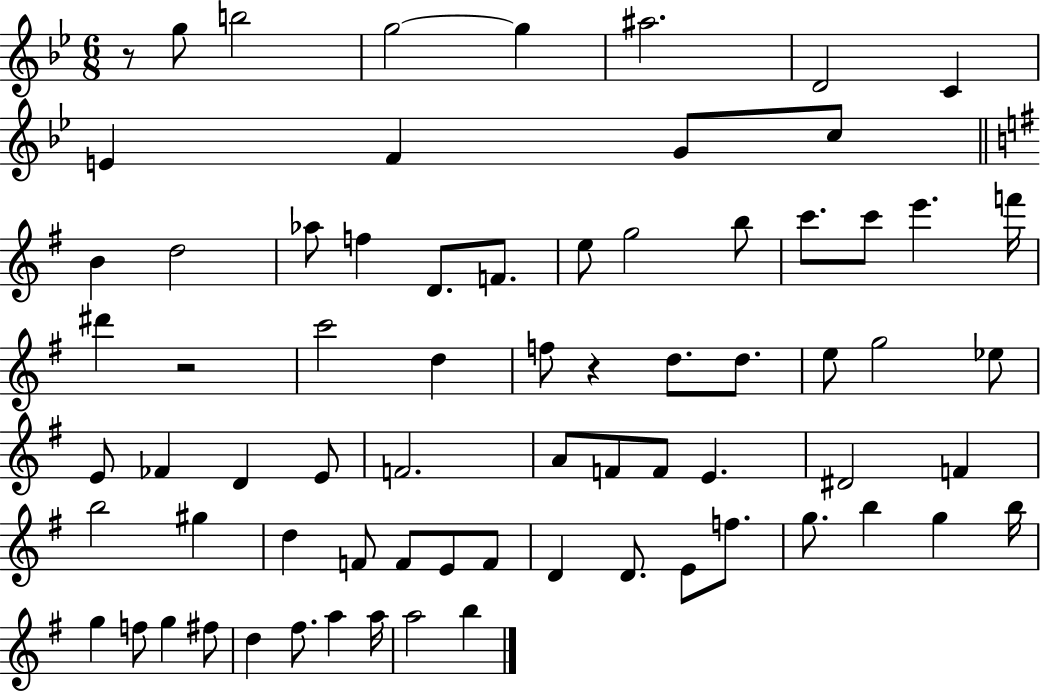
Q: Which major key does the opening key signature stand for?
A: Bb major